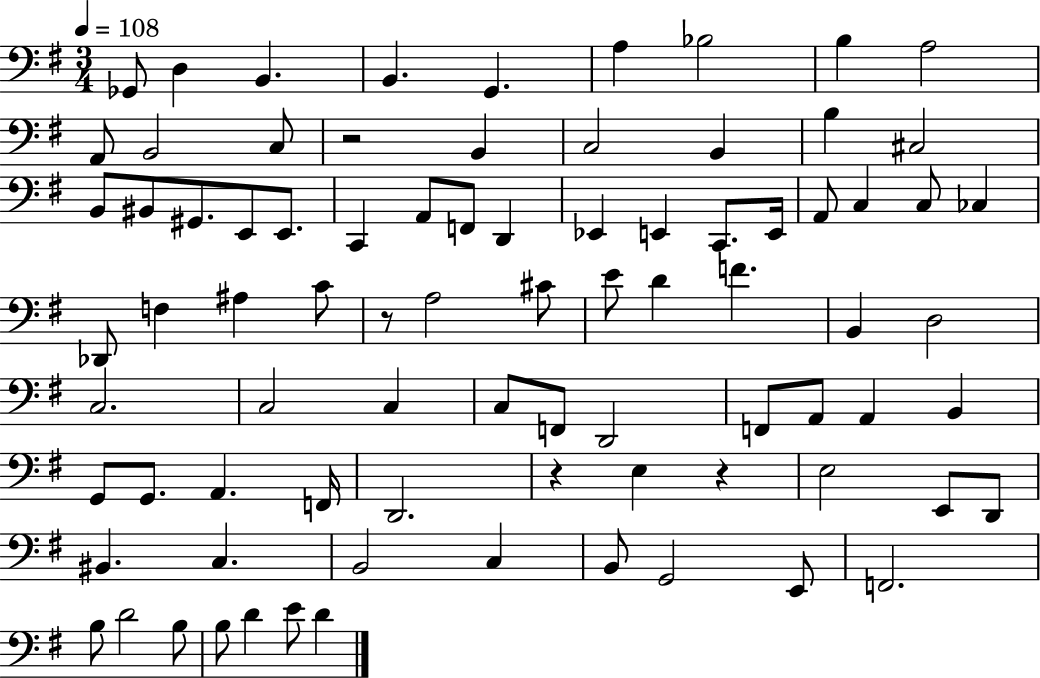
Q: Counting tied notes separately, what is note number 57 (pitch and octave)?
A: G2